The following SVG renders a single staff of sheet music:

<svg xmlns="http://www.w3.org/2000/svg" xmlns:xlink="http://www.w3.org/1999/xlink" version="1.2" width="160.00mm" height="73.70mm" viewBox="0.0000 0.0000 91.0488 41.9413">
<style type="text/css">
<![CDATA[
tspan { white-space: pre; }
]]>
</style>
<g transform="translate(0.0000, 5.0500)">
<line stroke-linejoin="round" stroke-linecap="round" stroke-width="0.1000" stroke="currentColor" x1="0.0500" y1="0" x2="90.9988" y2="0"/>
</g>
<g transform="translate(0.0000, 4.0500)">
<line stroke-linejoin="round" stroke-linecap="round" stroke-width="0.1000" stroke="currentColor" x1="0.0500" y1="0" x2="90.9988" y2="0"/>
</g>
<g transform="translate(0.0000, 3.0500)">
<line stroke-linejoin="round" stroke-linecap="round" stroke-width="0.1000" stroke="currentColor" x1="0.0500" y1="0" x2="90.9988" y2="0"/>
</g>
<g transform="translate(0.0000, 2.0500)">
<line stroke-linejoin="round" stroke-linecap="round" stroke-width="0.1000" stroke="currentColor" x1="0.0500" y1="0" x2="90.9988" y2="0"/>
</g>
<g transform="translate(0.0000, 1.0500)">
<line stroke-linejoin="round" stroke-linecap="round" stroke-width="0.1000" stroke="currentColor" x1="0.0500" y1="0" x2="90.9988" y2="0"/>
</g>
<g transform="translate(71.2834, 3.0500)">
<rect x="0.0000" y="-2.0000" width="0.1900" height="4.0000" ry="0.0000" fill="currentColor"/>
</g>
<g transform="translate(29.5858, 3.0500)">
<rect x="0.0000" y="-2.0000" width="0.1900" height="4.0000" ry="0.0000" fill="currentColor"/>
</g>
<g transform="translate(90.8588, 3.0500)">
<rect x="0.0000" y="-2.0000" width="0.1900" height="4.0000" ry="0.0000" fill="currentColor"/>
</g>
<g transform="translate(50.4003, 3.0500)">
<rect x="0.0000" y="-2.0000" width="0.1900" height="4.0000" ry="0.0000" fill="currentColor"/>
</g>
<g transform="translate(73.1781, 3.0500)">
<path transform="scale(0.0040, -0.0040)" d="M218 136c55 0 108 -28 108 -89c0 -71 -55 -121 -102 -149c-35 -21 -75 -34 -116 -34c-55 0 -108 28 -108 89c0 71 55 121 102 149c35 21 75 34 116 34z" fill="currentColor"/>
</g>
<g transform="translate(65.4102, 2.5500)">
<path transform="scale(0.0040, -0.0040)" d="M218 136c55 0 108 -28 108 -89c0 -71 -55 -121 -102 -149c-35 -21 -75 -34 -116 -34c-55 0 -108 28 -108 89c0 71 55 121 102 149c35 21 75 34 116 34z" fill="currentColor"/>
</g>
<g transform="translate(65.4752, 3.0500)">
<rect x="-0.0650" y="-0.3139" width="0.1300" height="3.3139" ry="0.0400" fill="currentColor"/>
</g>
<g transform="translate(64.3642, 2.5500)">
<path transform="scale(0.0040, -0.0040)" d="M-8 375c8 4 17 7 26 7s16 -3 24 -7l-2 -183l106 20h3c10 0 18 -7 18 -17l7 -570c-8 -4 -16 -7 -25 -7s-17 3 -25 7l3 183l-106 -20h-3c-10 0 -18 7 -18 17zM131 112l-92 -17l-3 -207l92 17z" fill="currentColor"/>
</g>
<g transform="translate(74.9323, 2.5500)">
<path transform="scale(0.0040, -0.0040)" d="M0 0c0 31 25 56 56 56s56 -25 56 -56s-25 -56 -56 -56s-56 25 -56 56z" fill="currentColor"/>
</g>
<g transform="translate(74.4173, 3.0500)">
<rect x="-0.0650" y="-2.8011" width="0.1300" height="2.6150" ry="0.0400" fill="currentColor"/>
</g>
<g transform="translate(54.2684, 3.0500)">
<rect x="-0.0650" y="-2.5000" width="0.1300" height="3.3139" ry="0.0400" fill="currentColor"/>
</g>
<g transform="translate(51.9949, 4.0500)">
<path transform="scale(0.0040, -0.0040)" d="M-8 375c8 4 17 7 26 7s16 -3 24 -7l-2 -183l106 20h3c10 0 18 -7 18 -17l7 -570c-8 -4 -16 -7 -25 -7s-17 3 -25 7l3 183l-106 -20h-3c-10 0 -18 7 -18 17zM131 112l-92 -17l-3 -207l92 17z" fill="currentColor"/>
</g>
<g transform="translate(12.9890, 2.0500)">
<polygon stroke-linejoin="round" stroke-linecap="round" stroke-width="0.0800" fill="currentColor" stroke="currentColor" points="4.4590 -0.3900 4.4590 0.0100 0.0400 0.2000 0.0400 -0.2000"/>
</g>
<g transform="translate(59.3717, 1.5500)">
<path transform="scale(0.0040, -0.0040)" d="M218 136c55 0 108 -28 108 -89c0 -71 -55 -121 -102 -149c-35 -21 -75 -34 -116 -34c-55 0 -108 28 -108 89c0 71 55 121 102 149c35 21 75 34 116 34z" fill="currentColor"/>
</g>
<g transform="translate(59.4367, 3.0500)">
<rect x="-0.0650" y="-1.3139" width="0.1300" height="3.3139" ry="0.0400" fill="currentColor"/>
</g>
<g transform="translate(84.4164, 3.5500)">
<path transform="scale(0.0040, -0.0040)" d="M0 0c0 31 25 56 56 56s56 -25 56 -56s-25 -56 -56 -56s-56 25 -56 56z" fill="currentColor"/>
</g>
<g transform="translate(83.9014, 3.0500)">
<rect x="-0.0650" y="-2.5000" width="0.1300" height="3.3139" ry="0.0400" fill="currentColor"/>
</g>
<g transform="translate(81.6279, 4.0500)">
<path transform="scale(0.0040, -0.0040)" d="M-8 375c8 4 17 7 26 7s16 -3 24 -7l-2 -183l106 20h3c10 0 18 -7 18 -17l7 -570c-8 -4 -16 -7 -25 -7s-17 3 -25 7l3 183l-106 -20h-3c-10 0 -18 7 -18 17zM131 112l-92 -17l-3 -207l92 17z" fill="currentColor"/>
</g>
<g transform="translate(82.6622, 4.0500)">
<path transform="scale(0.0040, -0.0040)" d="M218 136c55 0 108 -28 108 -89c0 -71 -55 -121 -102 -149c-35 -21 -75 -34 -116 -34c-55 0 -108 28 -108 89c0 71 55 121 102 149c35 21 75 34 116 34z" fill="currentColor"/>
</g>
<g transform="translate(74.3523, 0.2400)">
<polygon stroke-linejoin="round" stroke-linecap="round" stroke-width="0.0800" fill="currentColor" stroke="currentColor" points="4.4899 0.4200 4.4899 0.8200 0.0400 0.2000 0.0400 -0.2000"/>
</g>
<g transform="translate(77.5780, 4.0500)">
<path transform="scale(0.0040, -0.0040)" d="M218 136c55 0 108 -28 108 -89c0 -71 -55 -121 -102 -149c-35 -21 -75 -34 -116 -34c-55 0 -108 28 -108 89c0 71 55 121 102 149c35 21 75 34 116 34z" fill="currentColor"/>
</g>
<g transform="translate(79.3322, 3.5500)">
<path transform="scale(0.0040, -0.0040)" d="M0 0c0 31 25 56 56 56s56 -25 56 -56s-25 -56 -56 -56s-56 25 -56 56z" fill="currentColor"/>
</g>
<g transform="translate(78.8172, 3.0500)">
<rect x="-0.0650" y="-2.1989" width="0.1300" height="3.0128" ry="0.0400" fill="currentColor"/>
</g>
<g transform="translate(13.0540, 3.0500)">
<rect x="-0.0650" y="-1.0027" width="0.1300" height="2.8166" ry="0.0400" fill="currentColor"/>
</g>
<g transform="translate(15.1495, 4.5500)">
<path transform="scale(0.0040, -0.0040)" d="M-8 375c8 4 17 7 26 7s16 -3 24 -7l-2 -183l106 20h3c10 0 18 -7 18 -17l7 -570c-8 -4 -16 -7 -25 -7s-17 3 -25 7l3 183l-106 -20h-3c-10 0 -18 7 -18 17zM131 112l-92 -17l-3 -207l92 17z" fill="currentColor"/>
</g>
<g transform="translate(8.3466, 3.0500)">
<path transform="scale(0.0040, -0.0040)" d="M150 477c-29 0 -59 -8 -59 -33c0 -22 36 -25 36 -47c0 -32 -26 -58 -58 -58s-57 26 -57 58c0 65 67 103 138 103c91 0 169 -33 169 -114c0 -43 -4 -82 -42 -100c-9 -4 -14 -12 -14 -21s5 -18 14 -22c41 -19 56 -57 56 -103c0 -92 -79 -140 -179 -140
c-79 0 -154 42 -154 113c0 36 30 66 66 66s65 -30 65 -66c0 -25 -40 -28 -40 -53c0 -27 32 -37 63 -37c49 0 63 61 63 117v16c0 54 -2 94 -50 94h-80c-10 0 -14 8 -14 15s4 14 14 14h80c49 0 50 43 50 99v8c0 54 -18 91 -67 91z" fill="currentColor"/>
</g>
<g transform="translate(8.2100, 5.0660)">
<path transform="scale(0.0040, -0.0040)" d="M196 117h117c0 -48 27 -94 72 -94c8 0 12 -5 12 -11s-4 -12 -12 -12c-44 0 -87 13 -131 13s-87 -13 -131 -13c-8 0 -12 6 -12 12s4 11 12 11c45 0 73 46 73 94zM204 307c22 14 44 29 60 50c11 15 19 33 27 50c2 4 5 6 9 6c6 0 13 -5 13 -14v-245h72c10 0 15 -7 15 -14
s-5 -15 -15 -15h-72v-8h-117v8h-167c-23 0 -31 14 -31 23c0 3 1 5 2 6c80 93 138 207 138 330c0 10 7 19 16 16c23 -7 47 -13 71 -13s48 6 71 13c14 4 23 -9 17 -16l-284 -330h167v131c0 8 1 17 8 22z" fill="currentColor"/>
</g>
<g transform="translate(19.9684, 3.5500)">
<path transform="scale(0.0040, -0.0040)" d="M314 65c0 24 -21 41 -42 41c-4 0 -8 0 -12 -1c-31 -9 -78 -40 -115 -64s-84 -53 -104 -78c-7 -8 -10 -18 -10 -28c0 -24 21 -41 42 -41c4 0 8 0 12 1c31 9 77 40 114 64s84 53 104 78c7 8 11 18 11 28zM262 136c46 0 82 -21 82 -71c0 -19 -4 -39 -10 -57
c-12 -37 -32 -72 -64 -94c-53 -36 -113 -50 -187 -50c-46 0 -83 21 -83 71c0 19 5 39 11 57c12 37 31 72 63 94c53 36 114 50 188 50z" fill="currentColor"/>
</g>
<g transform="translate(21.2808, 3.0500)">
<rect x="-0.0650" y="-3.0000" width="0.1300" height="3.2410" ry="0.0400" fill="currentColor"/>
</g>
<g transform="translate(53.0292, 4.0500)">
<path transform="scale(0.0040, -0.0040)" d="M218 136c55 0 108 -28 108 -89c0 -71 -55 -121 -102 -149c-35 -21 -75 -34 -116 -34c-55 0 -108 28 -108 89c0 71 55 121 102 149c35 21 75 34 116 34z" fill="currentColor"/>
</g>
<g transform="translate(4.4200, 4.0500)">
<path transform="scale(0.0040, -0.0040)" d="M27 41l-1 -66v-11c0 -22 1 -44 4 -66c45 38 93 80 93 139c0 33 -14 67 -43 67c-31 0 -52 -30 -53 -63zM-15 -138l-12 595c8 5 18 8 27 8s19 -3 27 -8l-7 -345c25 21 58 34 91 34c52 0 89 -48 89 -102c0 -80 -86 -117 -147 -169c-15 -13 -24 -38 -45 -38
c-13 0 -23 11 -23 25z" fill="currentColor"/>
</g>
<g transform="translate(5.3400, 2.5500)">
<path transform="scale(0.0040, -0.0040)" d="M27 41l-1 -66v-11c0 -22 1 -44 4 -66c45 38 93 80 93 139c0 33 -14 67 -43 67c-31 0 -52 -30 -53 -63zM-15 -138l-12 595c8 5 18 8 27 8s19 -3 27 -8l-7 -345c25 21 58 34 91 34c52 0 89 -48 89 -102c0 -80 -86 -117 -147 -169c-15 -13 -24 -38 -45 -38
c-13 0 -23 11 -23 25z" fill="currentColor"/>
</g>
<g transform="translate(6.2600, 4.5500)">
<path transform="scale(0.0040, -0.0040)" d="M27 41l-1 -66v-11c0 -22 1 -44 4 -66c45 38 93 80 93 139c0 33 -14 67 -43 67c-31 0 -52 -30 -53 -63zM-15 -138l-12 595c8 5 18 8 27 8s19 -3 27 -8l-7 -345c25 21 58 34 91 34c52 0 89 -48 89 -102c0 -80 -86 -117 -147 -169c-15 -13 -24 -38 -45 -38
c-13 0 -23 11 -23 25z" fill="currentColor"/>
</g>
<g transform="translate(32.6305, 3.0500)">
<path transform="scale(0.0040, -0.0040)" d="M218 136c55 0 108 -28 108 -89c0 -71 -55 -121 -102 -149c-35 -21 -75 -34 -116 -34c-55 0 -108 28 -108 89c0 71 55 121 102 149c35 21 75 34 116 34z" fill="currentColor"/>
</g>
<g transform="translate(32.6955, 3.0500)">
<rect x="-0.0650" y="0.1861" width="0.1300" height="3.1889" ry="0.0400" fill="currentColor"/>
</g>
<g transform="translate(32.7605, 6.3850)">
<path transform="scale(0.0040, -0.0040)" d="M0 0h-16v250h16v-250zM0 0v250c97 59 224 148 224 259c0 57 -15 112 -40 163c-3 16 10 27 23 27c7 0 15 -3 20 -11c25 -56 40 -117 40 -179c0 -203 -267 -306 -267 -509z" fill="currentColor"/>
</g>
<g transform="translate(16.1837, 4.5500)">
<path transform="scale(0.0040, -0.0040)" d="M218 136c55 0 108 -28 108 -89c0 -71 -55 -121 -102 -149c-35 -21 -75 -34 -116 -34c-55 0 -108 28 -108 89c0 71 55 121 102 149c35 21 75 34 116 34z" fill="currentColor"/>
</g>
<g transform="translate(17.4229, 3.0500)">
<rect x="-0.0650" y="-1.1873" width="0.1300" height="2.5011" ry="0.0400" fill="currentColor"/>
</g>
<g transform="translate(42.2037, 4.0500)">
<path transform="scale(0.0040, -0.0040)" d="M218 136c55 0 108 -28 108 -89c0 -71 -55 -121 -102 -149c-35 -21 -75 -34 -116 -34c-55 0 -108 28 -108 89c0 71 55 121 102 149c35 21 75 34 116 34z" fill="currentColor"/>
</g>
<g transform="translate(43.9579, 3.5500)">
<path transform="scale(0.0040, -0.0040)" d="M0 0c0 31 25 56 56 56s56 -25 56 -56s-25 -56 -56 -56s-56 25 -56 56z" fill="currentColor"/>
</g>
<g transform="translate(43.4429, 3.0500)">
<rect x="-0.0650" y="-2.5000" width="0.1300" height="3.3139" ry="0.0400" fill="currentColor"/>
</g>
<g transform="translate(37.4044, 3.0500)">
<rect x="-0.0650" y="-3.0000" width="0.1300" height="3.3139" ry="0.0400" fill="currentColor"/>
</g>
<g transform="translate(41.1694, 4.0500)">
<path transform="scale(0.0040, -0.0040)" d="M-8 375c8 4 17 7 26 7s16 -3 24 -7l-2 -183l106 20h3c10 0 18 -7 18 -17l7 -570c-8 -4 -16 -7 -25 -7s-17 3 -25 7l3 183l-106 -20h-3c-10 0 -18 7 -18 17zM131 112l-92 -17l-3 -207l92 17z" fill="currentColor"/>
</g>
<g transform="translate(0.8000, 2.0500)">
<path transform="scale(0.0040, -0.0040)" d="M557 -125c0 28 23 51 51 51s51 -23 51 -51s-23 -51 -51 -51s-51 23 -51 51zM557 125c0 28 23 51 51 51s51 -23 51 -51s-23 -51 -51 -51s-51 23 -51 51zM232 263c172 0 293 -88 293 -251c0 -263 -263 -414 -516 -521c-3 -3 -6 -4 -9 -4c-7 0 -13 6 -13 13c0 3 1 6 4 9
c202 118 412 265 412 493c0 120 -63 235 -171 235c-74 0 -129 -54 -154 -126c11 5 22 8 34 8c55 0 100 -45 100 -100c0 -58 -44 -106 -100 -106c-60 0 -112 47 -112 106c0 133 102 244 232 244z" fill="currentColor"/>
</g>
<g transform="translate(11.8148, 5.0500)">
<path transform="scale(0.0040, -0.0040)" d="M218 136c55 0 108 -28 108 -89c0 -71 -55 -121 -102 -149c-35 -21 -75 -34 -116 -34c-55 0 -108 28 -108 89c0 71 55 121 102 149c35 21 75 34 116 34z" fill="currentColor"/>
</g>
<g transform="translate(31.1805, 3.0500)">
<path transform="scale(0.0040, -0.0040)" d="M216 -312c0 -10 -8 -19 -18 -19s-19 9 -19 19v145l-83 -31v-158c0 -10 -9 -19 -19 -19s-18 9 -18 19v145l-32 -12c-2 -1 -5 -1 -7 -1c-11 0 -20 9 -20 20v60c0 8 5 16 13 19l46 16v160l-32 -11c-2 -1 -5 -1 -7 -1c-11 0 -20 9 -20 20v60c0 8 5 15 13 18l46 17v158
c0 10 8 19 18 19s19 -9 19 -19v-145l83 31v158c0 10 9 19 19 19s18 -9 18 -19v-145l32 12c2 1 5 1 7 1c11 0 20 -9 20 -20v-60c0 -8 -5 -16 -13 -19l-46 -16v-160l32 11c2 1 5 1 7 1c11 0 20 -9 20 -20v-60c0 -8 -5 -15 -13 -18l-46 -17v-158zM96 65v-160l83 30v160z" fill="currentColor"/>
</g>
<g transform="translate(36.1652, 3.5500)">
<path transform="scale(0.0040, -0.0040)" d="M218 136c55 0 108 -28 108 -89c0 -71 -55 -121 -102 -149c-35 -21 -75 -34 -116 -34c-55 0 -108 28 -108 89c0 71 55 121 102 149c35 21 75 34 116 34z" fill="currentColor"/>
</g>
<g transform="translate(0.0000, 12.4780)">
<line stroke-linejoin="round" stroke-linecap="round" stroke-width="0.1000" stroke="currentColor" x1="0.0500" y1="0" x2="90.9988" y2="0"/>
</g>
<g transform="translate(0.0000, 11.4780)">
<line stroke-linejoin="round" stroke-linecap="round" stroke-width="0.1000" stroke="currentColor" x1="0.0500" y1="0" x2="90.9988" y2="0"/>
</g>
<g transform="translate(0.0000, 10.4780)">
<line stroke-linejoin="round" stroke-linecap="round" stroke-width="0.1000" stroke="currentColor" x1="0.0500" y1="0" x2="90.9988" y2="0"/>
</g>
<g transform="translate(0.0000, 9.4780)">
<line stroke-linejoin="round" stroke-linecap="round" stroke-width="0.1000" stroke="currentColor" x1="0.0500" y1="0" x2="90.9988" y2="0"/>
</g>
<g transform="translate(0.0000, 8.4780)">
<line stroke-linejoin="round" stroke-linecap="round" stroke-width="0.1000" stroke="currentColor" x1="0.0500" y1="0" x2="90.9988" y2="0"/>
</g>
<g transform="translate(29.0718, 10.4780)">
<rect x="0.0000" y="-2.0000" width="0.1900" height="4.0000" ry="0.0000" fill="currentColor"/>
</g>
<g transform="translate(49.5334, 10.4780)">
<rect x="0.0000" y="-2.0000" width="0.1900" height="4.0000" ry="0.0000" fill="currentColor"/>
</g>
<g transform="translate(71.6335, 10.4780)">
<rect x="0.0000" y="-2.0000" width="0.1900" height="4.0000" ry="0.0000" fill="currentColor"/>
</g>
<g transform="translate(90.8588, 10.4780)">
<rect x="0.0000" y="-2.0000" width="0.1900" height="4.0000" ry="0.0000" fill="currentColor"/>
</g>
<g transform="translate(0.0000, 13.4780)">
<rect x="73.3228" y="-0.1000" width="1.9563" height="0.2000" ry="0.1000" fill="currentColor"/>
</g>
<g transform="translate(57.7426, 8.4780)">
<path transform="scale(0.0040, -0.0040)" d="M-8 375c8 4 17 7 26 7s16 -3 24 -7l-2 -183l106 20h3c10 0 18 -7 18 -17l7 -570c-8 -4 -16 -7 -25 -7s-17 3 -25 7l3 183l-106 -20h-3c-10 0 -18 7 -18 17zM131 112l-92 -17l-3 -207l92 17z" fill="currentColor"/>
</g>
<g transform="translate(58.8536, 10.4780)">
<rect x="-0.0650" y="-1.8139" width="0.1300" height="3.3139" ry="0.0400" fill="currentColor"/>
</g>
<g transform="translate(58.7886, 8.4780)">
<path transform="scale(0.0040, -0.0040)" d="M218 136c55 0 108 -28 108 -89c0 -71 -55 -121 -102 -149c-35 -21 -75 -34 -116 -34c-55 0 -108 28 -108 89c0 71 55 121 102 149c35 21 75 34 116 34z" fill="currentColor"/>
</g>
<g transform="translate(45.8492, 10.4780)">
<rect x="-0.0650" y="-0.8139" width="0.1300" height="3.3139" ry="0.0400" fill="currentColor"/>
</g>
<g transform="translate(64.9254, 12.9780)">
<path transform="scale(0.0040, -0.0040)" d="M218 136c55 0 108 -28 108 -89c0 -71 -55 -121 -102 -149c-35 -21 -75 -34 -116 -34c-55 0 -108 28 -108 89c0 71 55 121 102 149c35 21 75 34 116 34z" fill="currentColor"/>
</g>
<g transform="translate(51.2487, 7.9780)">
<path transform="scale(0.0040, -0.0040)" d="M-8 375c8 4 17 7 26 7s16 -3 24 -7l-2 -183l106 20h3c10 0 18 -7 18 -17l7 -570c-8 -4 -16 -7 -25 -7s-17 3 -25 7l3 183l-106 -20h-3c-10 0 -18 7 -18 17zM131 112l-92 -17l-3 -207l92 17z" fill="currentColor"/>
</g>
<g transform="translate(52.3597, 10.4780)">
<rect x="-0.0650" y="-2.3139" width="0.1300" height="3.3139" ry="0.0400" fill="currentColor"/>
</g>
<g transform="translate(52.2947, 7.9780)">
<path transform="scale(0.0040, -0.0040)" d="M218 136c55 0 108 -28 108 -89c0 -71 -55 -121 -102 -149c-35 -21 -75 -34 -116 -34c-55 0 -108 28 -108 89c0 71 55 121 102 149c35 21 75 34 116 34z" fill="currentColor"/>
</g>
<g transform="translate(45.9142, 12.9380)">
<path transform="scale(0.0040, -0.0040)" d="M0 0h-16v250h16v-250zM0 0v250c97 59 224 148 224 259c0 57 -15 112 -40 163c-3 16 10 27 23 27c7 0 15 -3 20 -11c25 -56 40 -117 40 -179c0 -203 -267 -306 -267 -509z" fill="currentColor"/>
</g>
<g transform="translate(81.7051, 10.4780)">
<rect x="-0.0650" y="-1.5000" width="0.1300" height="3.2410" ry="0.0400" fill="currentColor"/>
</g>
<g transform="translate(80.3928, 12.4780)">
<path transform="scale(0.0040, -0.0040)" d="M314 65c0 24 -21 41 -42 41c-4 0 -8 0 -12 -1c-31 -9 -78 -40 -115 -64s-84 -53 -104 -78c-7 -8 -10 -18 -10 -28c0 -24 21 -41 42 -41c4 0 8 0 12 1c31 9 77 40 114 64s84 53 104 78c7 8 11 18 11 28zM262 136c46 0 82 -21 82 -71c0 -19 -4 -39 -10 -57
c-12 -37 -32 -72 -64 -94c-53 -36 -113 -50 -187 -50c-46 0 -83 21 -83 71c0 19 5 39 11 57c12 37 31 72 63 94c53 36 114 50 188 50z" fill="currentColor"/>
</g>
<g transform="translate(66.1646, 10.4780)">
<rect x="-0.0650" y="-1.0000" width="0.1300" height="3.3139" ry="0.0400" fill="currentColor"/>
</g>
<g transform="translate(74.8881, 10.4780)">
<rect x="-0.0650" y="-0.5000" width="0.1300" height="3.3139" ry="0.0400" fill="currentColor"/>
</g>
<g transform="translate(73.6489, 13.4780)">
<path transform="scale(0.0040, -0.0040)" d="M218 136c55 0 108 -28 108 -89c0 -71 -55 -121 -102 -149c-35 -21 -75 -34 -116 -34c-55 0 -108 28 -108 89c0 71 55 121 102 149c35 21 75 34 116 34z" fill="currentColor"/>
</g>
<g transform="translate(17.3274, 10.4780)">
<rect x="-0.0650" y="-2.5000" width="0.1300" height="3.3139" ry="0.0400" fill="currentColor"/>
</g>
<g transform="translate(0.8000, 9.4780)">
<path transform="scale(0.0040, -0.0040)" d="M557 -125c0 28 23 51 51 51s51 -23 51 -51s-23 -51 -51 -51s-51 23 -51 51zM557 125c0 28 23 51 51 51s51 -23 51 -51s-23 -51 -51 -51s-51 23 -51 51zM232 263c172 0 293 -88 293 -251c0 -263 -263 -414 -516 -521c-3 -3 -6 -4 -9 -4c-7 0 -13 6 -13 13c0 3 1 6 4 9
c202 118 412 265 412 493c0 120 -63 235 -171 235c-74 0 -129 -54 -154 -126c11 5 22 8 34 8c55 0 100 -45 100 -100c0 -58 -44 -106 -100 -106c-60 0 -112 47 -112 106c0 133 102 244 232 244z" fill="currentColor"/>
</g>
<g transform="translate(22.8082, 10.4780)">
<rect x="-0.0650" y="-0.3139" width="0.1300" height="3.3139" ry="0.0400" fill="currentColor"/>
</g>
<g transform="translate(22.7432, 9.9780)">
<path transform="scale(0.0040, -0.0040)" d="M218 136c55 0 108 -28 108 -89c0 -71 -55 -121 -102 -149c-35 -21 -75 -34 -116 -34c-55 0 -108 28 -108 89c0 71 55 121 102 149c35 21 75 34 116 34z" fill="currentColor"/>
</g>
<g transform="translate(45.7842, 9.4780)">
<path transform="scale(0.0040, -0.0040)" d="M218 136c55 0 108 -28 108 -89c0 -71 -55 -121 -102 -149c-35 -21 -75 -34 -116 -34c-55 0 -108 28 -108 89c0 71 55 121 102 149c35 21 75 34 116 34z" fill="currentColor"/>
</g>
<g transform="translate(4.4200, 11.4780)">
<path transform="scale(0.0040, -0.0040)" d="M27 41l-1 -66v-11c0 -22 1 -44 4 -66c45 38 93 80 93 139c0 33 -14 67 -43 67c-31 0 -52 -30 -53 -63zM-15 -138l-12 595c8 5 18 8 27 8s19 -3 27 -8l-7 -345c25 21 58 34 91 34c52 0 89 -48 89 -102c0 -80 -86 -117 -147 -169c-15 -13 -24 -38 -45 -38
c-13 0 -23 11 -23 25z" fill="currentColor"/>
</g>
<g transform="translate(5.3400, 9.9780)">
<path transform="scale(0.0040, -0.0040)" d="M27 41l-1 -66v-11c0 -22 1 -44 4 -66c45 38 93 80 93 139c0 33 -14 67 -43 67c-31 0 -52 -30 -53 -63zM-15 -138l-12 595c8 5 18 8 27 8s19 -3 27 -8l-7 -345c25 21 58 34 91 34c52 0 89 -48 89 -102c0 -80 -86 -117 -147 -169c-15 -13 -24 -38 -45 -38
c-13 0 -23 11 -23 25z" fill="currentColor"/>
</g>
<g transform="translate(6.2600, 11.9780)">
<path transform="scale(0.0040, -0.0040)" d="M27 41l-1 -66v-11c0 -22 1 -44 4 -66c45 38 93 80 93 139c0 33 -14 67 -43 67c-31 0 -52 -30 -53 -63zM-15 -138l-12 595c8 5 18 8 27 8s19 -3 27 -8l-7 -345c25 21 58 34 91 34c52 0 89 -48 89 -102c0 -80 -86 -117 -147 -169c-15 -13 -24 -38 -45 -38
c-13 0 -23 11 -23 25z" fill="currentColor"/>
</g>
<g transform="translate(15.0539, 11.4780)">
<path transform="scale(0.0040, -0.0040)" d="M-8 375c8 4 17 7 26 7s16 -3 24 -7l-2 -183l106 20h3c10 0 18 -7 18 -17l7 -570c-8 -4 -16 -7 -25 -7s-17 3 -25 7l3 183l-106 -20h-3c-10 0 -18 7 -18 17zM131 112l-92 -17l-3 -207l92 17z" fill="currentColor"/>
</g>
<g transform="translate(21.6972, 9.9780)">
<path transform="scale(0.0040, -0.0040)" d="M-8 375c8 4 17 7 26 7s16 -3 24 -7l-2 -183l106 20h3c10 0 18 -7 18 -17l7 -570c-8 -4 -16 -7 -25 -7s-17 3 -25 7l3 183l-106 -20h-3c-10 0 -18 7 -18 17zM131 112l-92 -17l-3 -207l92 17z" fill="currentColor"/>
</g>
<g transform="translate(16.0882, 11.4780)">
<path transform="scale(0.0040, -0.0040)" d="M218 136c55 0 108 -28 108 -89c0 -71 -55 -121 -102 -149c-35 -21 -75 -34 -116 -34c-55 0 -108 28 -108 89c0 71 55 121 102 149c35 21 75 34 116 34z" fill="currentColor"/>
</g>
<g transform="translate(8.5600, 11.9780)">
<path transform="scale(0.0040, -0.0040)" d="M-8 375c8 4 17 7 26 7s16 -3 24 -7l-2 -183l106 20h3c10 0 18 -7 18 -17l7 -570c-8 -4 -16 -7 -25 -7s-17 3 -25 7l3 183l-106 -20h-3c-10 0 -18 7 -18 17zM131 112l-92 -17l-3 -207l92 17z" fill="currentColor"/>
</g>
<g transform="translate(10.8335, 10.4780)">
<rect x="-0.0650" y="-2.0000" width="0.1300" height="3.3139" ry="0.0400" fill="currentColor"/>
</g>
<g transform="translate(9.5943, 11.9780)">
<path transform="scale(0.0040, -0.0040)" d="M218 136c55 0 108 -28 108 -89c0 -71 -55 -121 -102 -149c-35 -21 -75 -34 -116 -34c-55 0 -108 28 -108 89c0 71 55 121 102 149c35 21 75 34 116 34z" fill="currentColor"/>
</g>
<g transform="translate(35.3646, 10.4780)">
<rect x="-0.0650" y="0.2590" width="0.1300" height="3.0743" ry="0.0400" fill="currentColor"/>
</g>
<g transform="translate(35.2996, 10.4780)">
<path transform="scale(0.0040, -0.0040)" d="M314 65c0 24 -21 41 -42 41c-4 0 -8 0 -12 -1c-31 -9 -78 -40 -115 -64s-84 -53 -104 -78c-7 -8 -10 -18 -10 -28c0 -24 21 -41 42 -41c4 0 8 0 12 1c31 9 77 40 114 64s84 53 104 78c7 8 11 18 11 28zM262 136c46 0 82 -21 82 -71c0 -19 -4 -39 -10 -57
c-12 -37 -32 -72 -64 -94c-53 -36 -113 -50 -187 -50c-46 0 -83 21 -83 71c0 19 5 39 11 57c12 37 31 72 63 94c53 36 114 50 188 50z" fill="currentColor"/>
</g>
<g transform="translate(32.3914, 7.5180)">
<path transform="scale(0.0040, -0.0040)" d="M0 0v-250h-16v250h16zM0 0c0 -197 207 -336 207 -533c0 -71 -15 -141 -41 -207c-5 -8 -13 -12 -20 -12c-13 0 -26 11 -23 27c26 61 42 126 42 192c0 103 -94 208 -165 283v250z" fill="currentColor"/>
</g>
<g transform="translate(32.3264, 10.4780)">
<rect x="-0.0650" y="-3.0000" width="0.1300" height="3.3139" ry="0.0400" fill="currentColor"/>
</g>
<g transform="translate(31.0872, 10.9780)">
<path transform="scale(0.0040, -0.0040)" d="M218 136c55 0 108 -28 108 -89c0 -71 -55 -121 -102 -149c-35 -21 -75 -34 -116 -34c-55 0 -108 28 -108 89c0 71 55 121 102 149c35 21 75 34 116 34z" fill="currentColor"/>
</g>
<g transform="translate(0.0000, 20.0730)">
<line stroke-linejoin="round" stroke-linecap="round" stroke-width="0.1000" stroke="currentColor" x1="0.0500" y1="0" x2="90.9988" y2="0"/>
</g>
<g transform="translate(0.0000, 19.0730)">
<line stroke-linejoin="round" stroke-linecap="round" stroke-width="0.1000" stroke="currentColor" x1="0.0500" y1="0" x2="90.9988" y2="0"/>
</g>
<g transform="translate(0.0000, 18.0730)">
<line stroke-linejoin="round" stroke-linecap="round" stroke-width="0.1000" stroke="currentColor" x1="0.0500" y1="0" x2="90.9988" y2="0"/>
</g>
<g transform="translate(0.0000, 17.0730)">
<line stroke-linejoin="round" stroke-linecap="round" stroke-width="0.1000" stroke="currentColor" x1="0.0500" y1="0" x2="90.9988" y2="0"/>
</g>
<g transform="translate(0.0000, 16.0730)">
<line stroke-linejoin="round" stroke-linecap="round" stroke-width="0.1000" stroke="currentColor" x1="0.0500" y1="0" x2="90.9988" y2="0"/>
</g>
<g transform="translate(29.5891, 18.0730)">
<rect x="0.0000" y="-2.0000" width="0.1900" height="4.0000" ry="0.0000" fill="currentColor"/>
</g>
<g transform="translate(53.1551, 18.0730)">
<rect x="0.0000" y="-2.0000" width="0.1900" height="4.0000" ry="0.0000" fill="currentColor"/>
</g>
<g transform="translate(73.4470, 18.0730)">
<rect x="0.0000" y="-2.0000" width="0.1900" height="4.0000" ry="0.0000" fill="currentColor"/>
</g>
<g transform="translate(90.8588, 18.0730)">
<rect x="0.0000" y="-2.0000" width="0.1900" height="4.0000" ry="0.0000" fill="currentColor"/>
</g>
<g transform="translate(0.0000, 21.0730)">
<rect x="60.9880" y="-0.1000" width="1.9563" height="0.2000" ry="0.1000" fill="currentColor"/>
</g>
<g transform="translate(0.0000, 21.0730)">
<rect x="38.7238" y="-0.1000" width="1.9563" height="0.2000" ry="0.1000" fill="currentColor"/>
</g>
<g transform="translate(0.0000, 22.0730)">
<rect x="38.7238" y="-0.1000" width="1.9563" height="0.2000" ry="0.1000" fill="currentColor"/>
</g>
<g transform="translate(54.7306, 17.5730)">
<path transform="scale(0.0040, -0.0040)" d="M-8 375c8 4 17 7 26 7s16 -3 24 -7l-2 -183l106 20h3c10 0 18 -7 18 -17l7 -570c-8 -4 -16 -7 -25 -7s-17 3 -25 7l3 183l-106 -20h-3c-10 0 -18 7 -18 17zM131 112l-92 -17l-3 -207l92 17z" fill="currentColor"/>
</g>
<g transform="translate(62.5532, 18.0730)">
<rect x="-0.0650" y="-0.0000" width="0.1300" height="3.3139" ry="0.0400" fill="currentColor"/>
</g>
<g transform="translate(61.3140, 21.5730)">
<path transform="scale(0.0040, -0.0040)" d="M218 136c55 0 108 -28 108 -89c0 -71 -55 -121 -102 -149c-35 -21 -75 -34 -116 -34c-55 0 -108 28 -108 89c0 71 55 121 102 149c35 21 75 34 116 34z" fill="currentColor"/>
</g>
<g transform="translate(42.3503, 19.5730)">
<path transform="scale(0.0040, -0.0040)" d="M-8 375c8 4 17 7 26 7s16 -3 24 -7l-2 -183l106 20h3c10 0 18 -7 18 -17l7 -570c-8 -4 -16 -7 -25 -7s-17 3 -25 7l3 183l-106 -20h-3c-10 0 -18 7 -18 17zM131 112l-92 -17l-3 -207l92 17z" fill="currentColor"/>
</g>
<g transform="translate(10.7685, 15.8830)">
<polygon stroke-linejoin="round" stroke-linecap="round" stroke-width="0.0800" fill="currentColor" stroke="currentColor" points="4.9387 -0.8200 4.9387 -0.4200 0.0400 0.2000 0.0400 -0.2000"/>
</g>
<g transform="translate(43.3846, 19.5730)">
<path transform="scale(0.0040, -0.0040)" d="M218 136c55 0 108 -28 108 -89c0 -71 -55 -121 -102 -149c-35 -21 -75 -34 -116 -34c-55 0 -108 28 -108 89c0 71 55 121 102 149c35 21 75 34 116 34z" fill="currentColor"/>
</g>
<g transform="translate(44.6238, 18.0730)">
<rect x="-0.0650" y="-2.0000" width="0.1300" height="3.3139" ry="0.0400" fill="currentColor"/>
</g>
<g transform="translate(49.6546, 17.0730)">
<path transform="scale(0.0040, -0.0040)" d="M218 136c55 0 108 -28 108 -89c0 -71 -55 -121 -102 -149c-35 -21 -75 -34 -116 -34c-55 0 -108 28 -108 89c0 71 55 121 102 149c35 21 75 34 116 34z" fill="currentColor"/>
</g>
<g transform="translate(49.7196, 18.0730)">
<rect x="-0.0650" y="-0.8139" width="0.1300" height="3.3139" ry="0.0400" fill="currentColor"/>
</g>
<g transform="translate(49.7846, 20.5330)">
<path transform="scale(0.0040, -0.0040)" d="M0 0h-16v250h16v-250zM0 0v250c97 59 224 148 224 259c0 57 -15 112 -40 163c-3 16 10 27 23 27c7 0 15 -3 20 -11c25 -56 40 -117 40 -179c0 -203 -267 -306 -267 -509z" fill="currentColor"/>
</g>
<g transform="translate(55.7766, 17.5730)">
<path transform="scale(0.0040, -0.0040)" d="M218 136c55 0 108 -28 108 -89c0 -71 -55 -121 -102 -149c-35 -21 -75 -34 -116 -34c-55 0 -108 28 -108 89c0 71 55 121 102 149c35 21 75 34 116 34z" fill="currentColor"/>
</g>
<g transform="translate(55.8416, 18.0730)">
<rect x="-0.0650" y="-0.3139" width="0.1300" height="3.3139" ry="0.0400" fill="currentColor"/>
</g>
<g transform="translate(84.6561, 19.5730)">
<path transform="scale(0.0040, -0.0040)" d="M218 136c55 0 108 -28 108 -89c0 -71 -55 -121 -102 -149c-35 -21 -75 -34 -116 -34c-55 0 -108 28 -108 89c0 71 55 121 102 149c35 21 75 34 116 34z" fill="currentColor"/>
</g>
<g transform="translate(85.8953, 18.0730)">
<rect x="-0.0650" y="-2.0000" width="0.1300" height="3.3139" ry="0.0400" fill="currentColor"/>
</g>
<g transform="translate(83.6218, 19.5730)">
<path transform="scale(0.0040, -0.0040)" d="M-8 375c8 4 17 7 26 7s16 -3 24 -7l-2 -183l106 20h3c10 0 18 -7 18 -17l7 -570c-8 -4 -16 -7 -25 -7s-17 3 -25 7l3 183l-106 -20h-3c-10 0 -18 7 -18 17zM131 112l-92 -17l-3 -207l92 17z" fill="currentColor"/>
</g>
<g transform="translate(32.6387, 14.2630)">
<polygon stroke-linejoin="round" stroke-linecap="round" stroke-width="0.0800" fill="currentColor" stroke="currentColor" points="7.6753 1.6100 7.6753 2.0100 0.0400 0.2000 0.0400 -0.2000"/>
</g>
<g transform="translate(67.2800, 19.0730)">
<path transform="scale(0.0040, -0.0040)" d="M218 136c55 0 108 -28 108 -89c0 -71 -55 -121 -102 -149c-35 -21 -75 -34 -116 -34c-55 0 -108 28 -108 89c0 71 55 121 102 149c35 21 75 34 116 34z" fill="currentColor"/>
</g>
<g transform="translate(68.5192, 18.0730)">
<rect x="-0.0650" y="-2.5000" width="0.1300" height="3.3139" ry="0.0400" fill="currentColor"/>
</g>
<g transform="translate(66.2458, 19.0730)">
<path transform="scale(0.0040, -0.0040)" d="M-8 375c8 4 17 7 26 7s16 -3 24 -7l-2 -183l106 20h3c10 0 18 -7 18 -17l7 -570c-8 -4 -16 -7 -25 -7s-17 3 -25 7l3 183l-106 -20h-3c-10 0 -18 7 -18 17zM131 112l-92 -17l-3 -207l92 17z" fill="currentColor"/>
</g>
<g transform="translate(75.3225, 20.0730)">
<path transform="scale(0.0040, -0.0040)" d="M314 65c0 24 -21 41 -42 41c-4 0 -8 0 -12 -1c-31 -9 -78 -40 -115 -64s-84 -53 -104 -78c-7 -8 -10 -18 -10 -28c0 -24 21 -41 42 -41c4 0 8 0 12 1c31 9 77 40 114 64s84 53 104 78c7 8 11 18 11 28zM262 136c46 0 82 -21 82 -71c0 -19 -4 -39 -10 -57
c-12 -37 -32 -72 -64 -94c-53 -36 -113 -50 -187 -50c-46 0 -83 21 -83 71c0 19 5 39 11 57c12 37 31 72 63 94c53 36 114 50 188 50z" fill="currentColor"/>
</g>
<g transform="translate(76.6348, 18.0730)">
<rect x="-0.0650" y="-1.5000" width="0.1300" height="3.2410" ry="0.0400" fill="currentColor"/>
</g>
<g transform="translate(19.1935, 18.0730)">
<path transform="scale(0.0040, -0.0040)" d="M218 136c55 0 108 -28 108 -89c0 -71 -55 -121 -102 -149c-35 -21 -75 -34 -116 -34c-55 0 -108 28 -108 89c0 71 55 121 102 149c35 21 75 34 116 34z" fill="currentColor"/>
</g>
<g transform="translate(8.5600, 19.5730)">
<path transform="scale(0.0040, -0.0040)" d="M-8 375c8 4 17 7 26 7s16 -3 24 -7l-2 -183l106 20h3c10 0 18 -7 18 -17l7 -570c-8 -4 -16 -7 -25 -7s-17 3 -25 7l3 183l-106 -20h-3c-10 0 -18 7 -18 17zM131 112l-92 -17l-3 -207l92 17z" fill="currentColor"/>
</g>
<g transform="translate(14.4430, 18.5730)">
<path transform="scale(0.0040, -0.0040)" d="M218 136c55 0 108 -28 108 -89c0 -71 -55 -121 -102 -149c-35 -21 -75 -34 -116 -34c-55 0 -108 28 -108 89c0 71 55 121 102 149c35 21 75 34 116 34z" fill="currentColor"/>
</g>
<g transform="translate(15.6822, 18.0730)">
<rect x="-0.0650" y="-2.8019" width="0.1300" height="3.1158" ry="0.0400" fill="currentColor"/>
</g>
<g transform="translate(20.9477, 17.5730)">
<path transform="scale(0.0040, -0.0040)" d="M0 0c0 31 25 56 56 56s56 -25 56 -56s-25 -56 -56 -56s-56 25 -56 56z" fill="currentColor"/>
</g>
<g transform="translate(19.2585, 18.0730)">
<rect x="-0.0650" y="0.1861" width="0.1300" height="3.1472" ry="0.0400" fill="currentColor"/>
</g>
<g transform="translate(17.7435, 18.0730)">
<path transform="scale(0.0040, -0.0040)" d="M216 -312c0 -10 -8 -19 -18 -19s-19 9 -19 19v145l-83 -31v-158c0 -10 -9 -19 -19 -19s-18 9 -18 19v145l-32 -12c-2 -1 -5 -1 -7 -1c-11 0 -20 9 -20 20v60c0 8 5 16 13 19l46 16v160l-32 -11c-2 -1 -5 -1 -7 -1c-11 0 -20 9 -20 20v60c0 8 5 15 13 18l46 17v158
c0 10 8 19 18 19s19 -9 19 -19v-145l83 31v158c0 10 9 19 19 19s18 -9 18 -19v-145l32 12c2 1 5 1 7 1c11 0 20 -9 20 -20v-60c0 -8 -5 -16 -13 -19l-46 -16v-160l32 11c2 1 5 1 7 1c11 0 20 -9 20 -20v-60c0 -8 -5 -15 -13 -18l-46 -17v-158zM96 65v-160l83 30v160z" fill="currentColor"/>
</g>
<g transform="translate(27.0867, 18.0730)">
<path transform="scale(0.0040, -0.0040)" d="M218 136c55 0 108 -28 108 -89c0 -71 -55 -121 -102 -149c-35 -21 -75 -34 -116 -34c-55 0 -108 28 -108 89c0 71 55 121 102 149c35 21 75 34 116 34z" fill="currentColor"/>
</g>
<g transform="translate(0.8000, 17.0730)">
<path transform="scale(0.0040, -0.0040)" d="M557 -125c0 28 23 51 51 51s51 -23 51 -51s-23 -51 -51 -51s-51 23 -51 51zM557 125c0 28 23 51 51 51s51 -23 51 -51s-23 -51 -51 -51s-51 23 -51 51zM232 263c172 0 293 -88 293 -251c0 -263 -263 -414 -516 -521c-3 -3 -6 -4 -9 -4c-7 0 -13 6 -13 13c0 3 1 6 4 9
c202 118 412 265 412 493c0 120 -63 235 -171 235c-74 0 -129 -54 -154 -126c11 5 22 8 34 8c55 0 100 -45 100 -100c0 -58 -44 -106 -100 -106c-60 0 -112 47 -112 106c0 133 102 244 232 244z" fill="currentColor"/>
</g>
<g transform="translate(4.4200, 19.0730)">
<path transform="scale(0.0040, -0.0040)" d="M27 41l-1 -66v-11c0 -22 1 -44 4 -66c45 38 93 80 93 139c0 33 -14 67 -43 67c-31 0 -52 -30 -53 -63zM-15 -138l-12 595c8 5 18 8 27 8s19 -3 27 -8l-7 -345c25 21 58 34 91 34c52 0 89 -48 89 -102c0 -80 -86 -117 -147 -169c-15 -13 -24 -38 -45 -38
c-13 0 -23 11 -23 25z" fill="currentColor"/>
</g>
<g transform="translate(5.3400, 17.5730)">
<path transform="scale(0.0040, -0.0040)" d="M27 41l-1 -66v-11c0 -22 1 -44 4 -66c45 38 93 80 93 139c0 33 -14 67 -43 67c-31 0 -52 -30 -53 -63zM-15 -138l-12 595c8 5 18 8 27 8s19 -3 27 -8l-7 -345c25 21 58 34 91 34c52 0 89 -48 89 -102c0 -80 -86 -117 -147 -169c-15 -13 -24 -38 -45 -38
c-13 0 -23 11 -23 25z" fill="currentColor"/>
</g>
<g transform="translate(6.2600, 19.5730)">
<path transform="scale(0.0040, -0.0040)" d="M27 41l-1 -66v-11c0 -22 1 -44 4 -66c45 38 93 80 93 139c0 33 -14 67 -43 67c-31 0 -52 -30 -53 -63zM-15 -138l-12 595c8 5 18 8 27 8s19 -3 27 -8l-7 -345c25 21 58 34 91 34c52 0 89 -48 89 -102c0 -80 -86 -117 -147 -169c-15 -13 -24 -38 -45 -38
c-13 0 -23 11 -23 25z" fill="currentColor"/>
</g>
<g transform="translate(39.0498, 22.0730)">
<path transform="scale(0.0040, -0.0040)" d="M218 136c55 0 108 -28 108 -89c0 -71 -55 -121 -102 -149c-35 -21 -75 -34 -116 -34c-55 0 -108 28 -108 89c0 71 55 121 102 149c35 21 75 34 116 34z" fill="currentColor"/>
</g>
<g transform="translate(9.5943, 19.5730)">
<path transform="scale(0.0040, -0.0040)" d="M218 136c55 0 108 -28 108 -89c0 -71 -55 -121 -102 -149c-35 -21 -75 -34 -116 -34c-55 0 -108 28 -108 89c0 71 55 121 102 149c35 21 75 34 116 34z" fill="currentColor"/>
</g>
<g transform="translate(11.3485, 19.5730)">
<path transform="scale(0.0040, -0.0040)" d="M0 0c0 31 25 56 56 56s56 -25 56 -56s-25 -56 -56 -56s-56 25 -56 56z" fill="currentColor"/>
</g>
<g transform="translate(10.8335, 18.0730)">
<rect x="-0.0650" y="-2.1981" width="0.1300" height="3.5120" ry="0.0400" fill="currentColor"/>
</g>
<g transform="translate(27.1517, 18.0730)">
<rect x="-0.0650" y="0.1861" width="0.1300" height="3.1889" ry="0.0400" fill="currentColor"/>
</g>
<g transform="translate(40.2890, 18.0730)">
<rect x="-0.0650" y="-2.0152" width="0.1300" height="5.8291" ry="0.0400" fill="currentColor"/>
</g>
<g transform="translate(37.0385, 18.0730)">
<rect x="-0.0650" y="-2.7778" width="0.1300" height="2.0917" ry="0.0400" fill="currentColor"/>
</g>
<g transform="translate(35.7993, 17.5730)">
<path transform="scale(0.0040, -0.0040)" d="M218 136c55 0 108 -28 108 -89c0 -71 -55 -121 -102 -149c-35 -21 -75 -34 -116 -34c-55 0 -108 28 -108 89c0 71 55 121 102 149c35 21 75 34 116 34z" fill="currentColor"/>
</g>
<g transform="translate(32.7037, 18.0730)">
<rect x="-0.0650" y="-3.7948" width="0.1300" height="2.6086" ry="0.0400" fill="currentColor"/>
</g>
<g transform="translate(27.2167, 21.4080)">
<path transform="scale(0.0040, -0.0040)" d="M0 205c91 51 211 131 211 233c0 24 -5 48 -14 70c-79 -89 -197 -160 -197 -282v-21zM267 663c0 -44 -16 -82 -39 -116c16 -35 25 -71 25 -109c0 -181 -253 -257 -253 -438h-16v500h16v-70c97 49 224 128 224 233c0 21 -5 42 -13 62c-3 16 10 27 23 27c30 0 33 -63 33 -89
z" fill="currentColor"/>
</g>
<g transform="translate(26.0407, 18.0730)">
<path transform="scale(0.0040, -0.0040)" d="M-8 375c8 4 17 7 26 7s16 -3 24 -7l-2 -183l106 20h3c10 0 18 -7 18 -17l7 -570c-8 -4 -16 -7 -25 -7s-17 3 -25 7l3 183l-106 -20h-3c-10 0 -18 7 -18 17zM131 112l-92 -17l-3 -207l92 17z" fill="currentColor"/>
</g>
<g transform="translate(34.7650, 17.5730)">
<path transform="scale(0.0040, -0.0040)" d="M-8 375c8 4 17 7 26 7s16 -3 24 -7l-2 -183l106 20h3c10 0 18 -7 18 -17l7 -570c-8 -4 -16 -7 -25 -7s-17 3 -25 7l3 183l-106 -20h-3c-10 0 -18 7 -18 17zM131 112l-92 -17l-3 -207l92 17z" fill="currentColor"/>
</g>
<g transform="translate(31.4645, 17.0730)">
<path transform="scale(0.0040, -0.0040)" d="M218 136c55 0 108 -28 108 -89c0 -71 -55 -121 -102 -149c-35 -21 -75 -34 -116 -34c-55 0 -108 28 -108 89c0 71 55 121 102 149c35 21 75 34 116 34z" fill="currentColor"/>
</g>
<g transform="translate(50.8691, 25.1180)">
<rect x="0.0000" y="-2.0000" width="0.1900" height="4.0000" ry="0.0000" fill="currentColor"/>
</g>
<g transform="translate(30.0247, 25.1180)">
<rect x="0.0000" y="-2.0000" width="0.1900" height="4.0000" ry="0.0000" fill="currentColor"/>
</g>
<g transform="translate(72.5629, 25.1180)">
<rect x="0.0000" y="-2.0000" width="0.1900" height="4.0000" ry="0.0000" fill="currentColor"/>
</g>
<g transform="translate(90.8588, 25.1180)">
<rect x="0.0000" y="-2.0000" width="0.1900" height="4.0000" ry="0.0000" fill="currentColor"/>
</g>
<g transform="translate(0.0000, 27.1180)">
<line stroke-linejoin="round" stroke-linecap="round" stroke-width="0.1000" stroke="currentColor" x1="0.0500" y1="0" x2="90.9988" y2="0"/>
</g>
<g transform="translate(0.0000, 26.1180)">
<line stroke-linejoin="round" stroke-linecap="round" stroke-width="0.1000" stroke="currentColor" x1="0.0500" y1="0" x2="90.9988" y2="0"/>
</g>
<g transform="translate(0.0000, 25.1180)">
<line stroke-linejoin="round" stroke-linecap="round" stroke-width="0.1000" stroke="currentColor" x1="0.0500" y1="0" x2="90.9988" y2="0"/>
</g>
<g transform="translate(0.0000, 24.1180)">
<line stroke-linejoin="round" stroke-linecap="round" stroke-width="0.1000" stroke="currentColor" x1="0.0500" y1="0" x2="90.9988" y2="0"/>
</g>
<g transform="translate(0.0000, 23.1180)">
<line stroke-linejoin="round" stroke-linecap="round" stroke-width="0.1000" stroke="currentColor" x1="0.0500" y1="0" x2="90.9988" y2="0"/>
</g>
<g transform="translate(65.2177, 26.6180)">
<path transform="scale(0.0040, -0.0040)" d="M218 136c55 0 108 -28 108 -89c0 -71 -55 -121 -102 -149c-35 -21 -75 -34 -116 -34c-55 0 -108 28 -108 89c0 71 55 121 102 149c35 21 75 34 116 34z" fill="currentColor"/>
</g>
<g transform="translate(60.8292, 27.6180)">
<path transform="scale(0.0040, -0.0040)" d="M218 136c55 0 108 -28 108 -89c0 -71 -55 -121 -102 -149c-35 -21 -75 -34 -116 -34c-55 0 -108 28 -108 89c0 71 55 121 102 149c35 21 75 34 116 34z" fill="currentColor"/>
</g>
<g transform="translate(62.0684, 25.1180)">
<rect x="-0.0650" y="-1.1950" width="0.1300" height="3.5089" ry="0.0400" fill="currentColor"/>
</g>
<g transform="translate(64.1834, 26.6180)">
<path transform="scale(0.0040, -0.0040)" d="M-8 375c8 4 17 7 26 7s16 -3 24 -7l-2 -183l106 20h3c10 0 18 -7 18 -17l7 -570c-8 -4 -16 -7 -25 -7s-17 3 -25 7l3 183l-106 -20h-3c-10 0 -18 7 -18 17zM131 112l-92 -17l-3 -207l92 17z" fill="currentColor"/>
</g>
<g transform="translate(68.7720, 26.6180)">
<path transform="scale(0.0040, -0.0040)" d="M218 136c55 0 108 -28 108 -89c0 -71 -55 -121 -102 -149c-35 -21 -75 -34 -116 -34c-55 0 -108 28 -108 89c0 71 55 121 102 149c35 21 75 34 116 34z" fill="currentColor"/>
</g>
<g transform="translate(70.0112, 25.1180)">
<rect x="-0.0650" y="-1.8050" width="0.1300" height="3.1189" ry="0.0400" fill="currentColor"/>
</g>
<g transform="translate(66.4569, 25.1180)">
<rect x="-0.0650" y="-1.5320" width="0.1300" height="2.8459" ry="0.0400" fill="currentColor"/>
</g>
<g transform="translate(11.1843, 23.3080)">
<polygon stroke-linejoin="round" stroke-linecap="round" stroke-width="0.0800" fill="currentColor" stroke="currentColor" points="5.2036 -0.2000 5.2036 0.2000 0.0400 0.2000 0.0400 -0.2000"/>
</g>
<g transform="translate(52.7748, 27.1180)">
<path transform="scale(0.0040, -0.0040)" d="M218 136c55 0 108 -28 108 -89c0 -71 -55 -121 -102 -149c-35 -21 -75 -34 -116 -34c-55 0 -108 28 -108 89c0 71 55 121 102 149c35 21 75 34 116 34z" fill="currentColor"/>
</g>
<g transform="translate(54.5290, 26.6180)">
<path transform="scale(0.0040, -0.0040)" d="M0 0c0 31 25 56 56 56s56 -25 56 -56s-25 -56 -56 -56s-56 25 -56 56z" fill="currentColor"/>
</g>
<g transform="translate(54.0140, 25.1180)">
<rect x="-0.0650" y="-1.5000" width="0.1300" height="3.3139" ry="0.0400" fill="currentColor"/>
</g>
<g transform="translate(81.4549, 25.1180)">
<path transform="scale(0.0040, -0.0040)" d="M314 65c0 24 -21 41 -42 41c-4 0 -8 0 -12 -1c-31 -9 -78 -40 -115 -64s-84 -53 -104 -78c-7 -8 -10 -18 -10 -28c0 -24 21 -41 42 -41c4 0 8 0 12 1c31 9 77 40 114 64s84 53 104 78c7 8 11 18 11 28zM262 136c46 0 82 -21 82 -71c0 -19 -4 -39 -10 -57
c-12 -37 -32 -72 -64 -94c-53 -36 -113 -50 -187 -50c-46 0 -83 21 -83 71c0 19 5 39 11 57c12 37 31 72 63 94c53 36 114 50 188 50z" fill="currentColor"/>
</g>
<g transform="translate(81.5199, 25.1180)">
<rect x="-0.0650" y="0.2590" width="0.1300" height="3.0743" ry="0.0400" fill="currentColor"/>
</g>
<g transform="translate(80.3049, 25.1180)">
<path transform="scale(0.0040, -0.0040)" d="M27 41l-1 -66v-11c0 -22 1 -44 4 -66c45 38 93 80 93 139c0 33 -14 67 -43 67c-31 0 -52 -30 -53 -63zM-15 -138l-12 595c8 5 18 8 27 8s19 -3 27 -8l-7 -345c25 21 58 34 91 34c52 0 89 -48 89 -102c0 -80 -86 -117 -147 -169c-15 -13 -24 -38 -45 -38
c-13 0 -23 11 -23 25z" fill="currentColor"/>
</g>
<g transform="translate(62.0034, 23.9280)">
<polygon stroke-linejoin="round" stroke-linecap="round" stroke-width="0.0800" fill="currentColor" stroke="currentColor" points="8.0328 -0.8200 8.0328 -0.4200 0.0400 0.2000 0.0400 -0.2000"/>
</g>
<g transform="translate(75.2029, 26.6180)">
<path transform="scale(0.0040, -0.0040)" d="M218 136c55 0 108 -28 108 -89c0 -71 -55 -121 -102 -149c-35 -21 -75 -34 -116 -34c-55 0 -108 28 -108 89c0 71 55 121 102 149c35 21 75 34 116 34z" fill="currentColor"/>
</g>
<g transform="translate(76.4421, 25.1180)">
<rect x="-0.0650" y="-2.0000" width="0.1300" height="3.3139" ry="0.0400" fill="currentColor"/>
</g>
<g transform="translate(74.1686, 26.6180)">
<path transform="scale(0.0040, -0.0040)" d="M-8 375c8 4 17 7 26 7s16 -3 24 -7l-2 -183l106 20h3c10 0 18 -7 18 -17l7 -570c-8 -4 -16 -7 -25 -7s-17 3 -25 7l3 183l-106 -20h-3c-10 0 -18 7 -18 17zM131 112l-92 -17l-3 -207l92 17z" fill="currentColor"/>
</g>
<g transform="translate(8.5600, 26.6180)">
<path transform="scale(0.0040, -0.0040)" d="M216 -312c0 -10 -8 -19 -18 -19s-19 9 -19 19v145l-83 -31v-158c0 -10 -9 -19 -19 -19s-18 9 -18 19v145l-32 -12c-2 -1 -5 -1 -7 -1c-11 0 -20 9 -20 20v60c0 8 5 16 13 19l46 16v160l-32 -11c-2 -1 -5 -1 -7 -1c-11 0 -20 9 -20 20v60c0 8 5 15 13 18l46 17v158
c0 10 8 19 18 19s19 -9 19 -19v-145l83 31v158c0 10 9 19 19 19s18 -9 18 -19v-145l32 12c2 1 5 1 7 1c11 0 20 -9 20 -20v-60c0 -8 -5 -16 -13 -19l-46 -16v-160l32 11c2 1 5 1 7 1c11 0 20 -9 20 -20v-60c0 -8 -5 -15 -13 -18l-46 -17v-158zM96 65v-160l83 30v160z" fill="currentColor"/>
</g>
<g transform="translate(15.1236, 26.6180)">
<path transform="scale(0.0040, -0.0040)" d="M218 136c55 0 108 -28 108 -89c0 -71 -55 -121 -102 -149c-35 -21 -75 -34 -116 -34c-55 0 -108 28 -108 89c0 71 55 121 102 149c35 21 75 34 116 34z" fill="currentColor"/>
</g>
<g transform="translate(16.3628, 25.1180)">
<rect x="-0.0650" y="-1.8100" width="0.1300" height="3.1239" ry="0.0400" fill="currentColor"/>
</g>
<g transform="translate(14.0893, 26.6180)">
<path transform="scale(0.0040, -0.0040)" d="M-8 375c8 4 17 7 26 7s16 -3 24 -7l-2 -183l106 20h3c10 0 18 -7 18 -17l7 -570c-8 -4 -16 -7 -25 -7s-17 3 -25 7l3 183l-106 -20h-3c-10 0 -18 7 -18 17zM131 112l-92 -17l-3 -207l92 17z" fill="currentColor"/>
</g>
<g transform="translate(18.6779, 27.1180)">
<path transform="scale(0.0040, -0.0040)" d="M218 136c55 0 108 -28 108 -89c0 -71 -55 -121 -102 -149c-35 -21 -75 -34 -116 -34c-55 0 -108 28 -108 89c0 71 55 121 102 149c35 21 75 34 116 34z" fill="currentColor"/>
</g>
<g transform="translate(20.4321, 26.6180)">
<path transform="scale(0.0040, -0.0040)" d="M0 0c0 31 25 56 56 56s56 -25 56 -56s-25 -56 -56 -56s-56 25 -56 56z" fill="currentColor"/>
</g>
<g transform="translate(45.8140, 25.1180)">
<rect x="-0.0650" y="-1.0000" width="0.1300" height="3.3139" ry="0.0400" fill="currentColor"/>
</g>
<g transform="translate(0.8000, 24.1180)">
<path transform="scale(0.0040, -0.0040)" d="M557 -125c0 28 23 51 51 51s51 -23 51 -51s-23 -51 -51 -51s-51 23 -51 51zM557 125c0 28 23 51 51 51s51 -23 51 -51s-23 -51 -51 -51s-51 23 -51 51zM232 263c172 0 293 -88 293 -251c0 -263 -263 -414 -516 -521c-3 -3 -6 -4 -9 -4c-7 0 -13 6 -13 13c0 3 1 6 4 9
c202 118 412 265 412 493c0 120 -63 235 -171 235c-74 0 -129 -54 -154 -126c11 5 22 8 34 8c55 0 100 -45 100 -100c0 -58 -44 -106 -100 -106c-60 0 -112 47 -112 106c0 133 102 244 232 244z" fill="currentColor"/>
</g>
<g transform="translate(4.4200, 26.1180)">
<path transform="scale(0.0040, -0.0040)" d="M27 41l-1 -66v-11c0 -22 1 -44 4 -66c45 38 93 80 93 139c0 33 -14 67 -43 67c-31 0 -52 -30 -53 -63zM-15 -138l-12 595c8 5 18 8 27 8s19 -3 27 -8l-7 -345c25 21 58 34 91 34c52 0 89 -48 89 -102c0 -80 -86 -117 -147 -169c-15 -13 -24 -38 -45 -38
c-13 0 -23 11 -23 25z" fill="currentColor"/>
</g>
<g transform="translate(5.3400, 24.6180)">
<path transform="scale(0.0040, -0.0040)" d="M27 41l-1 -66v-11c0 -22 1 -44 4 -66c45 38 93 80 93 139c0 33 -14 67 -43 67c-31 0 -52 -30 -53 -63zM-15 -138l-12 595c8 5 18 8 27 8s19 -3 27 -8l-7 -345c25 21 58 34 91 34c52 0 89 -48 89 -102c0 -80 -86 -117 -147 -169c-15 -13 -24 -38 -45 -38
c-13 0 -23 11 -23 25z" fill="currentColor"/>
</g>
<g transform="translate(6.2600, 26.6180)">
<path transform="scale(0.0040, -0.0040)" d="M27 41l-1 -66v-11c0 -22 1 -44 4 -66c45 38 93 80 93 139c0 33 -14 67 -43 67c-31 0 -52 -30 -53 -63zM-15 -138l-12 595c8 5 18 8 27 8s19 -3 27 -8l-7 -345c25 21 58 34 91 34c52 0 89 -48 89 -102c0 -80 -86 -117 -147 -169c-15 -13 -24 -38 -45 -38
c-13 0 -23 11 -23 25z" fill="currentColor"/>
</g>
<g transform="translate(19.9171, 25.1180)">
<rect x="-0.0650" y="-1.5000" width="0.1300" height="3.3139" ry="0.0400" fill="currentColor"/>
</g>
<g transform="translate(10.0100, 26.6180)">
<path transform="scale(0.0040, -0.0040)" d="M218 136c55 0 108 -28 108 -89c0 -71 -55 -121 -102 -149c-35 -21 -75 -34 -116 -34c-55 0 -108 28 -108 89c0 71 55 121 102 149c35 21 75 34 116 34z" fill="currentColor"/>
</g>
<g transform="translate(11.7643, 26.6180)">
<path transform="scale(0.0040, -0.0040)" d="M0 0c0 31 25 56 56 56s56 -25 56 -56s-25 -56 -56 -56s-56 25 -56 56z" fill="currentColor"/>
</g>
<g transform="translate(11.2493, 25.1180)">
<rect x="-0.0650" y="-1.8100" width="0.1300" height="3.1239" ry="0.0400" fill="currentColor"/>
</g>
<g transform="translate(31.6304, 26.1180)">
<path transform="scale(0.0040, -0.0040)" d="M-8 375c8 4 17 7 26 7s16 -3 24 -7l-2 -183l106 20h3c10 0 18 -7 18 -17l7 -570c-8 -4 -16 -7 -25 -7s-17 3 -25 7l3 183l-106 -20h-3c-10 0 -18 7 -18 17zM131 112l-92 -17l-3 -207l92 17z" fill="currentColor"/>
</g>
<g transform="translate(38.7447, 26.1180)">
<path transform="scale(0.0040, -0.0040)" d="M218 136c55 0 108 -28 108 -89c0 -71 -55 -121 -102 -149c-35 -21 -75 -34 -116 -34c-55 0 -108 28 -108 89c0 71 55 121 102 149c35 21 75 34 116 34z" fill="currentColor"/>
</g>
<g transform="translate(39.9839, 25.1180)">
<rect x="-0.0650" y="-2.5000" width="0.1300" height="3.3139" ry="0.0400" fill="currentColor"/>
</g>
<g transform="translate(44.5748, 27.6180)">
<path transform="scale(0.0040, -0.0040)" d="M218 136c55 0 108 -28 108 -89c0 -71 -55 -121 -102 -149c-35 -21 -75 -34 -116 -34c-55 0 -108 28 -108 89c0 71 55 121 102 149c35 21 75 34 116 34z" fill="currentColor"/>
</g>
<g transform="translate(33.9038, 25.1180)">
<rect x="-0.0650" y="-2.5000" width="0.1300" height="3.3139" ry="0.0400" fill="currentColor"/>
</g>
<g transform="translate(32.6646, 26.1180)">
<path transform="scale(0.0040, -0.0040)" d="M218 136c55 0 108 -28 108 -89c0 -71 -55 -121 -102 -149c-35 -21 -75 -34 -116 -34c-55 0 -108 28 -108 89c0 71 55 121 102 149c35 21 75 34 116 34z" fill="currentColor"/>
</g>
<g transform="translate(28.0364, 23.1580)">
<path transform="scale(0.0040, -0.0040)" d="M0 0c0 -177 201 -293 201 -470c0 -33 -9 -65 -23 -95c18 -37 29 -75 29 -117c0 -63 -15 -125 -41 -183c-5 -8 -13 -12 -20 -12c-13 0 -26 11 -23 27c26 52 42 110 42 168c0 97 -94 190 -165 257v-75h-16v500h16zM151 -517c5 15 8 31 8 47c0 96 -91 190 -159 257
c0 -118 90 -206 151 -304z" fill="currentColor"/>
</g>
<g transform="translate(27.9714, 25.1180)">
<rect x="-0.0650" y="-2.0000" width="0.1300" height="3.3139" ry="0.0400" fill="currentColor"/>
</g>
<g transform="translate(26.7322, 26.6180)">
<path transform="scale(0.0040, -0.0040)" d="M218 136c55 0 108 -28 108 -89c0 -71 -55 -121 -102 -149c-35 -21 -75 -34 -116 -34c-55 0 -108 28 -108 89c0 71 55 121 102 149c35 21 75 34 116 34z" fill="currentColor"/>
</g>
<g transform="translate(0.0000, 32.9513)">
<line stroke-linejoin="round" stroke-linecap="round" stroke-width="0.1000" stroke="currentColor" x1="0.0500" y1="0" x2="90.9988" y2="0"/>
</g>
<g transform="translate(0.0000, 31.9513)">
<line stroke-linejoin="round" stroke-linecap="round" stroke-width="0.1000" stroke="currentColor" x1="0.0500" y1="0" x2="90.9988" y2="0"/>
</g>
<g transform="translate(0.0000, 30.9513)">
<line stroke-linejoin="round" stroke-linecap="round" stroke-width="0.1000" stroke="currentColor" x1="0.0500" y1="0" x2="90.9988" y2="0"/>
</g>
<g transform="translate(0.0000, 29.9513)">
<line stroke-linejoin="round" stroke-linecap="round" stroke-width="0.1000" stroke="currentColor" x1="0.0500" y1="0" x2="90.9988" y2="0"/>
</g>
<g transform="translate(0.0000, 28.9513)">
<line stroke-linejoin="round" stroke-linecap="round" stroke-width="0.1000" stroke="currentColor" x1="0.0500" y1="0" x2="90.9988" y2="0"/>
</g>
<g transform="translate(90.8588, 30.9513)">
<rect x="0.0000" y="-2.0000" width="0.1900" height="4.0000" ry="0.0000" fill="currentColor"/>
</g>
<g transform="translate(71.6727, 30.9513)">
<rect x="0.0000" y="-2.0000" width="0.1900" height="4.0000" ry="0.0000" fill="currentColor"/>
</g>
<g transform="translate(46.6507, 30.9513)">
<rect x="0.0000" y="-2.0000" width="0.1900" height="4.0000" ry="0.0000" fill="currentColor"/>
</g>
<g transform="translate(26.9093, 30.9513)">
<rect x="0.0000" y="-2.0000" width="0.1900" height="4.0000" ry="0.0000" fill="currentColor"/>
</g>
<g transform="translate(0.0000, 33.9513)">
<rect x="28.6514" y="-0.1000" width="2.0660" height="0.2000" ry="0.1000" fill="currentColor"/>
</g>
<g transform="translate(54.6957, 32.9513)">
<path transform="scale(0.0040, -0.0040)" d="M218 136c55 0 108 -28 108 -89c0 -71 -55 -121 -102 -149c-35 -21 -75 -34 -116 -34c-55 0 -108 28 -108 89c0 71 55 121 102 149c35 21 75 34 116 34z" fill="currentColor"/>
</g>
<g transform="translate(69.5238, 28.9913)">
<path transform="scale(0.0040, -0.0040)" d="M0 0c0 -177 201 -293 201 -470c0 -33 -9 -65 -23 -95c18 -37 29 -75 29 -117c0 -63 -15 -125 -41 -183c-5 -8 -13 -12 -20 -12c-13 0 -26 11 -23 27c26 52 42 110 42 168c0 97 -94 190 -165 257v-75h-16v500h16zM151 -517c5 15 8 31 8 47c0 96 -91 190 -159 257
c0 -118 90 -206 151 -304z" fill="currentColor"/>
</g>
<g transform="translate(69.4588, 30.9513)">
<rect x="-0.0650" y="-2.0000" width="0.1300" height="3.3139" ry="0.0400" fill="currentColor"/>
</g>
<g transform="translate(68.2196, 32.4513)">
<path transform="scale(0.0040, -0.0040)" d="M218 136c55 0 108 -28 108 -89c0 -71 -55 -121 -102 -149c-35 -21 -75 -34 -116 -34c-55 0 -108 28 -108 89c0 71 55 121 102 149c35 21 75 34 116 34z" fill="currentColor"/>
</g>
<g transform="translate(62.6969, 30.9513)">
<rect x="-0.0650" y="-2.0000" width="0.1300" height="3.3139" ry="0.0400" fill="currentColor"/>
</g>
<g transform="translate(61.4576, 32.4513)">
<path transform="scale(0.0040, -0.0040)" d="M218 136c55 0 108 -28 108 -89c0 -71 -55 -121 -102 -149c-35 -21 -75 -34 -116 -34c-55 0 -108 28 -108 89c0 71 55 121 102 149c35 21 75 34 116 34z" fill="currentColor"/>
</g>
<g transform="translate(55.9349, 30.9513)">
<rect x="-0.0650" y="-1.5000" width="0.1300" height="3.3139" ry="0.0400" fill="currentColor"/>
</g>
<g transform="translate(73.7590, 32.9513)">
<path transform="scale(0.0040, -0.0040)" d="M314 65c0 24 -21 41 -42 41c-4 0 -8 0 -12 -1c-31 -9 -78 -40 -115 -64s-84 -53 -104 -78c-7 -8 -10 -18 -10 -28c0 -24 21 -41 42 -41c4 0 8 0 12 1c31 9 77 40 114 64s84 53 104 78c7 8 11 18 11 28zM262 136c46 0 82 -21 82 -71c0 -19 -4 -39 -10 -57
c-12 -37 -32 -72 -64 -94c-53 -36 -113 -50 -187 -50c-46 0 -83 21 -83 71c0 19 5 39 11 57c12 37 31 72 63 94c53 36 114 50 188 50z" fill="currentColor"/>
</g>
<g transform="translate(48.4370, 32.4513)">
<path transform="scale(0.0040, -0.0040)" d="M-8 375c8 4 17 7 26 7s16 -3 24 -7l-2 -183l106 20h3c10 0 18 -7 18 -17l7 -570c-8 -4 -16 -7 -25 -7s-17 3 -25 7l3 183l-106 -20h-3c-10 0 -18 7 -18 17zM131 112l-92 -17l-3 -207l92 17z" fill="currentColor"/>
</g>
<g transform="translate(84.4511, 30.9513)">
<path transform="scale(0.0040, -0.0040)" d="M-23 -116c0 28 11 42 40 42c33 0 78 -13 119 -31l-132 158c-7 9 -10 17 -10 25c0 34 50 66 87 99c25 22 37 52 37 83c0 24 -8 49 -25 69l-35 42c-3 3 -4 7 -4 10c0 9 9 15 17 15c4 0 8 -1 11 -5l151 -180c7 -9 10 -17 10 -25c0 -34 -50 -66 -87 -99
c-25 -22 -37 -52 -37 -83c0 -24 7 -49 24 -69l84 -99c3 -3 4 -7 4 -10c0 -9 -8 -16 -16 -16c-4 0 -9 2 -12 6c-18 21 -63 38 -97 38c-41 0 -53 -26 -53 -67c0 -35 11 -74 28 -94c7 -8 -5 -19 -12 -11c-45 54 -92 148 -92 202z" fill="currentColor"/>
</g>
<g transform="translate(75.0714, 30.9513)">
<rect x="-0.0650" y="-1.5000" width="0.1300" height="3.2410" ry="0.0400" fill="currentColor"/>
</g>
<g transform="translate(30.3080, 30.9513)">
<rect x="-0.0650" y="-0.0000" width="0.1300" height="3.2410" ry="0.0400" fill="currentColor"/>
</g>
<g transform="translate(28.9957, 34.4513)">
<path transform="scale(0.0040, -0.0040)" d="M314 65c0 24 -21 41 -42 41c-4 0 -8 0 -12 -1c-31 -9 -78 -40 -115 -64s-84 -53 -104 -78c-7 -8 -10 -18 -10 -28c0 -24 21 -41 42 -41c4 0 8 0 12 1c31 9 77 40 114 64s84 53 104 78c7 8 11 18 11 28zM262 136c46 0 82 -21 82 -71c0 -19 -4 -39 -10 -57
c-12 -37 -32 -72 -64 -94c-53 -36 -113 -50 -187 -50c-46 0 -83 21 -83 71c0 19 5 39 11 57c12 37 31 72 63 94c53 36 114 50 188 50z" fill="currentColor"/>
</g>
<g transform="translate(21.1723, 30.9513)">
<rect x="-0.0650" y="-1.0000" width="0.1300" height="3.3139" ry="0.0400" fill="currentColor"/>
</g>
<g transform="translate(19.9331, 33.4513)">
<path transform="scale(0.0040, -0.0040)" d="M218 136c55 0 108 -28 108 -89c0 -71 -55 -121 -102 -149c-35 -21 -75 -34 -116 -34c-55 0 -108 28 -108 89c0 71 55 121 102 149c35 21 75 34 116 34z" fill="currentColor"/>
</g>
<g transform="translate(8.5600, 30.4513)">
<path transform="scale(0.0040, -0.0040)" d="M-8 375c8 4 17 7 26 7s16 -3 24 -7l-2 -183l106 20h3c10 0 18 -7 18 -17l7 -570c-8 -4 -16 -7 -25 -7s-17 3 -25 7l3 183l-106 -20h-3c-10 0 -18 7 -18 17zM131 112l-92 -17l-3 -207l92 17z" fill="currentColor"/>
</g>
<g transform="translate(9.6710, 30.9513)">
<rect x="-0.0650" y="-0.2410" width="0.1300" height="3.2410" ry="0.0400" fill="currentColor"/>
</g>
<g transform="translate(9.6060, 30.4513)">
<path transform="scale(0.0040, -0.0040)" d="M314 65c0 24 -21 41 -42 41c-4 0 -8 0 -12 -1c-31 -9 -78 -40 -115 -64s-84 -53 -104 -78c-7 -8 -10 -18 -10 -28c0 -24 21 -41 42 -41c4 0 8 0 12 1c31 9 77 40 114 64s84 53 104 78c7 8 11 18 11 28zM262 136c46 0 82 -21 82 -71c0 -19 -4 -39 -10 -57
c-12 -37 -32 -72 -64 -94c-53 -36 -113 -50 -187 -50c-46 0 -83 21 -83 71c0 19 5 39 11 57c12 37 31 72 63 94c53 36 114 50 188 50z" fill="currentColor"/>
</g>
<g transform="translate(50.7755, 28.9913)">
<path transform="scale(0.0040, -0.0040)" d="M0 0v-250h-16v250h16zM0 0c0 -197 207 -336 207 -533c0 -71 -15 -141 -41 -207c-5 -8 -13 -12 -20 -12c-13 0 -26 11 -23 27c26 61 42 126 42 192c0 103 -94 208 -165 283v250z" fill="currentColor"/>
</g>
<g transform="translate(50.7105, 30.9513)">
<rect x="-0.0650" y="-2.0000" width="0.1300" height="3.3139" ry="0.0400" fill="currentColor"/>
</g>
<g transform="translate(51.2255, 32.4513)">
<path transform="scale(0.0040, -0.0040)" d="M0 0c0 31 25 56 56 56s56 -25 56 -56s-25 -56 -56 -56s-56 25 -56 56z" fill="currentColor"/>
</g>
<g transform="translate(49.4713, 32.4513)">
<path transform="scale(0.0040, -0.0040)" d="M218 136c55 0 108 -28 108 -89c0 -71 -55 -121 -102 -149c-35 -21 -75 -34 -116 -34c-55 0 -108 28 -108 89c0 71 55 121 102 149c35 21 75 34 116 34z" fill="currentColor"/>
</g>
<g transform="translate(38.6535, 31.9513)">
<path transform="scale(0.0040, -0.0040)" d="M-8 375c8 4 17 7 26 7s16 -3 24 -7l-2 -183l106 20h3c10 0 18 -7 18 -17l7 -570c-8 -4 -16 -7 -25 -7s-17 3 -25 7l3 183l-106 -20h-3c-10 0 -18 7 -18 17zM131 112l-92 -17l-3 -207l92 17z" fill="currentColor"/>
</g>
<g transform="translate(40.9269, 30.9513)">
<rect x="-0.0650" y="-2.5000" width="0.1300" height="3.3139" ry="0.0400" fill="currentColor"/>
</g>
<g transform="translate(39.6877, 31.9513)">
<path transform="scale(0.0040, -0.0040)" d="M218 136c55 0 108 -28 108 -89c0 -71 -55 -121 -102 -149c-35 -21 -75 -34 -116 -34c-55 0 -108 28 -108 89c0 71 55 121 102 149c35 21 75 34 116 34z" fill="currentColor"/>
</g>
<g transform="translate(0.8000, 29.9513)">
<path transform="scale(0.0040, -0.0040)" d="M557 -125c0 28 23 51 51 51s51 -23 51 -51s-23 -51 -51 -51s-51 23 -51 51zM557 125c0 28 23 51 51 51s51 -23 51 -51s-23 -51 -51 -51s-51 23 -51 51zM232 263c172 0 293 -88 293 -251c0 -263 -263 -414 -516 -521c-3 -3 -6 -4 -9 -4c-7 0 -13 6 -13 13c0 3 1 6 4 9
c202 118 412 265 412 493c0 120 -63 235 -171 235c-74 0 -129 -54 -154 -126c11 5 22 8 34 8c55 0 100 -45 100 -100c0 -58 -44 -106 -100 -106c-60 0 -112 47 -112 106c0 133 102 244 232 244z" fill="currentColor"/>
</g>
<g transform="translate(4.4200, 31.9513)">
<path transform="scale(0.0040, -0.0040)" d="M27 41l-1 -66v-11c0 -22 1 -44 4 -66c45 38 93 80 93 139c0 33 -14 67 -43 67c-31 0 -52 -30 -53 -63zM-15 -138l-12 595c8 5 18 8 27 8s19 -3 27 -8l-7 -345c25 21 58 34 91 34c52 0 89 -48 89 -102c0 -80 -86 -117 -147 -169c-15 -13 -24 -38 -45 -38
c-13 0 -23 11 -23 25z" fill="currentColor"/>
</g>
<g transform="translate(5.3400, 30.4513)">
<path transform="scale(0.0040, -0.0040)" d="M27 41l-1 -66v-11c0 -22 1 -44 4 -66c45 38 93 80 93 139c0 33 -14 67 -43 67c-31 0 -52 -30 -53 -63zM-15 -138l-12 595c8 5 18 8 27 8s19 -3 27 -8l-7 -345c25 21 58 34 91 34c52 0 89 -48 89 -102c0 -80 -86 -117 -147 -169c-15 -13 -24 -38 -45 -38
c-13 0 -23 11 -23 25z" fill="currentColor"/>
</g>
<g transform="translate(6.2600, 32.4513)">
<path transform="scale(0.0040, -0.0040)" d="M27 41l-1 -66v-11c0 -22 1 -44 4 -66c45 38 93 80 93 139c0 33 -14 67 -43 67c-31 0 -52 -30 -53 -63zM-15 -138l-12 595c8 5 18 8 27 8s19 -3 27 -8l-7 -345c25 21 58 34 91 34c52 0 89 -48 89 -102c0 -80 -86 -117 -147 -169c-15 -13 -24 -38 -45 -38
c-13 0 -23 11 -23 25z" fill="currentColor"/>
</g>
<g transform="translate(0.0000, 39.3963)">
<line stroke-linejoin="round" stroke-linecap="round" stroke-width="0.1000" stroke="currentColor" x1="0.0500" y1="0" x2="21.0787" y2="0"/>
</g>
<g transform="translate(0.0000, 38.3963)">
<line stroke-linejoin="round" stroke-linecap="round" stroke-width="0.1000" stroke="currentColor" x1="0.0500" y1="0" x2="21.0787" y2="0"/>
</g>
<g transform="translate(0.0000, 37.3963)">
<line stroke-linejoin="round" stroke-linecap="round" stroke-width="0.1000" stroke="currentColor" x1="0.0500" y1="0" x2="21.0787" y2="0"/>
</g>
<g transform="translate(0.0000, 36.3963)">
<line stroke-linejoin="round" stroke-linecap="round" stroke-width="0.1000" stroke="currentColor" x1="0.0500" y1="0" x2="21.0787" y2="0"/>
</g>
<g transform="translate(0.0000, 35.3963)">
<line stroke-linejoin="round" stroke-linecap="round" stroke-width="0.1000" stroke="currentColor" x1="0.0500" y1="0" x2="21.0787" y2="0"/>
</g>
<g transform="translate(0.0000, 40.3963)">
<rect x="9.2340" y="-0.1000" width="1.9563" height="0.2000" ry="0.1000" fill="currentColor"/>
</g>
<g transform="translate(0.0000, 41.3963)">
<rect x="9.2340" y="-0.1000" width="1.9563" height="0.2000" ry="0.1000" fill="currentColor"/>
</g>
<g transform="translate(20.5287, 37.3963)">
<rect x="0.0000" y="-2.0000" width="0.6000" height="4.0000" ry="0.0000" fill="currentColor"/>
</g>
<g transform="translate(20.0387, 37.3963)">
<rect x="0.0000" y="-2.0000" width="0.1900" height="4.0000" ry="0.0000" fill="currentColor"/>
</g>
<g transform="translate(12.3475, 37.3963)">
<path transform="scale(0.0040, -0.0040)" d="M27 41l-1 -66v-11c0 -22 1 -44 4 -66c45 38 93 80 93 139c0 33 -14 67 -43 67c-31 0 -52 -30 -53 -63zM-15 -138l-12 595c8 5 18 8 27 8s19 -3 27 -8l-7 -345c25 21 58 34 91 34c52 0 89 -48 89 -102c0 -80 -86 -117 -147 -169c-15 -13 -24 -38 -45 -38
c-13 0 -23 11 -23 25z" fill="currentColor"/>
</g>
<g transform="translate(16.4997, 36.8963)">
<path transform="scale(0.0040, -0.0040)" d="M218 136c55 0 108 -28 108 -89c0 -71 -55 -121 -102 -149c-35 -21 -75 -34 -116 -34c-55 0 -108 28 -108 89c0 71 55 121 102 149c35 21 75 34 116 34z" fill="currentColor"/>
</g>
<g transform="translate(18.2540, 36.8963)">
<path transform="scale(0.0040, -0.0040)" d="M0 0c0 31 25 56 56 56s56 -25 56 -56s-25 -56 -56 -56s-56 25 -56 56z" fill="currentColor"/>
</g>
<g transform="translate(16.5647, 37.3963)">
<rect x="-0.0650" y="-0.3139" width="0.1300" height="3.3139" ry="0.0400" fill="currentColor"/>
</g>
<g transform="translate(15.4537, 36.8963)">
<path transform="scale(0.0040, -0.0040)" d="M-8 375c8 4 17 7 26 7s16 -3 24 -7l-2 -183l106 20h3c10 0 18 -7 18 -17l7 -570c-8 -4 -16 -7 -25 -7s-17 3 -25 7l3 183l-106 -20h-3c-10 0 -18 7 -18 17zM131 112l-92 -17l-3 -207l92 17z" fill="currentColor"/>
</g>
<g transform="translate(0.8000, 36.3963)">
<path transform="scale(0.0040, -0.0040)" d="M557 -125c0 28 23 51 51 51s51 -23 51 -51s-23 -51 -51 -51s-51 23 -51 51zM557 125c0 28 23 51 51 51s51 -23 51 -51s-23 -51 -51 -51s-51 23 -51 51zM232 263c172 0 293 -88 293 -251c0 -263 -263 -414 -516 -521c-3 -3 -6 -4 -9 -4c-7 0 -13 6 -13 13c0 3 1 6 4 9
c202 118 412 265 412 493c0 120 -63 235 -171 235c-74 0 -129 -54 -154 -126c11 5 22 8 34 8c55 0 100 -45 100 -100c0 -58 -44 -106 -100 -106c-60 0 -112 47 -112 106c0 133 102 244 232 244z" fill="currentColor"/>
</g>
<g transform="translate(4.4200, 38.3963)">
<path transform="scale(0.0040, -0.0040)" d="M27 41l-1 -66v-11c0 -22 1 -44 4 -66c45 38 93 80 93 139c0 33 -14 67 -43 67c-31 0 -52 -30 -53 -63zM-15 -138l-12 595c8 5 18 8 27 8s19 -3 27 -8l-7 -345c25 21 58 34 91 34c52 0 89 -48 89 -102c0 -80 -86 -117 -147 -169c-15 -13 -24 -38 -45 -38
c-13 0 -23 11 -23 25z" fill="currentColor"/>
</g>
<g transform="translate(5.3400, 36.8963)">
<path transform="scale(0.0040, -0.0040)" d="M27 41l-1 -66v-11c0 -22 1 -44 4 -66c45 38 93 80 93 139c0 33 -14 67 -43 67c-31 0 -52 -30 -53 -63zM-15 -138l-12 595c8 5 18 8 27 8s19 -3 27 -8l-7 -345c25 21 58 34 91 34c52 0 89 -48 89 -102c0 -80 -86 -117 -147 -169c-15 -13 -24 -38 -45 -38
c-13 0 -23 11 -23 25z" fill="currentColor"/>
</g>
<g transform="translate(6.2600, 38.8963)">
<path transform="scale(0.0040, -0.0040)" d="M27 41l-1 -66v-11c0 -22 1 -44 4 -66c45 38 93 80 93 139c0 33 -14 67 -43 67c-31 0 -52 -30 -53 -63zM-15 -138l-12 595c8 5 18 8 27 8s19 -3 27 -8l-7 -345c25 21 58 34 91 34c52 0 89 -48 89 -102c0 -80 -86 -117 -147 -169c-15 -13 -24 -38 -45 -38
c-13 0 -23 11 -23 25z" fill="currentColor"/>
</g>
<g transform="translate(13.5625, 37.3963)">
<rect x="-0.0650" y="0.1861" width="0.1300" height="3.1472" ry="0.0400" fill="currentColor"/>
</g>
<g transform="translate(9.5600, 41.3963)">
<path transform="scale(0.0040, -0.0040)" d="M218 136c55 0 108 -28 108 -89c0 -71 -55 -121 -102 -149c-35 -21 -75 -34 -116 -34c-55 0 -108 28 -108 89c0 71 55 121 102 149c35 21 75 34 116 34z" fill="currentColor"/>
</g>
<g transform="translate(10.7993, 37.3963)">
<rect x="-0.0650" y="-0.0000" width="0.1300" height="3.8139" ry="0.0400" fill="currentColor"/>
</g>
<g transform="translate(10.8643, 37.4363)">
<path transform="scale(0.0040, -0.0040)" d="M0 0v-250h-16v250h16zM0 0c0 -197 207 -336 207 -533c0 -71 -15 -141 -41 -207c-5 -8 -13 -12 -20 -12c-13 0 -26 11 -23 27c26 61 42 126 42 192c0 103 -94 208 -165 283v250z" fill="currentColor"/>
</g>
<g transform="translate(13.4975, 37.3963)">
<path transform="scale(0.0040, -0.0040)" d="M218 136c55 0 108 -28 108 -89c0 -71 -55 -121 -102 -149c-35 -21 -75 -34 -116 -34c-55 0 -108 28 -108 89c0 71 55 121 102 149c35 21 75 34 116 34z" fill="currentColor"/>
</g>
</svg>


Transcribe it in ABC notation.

X:1
T:
M:3/4
L:1/8
K:Eb clef=bass
G,, =A,, C,4 | ^D, C,2 =B,,3 | =B,,2 G,2 =E,2 | D,3/2 B,,3/2 =B,,3 |
=A,,2 =B,,2 =E,2 | C, D,4 F, | =B,2 =A,2 F,,2 | E,,2 G,,4 |
=A,,3/2 C, ^D,3 =D,/2 | F, =E, C,, =A,,2 F, | =E,2 D,,2 =B,,2 | G,,4 =A,,2 |
^A,,3/2 =A,, G,,3 =A,,/2 | =B,,2 =B,,2 F,,2 | G,,3 F,, =A,, =A,, | =A,,2 _D,4 |
=E,4 F,,2 | D,,4 =B,,2 | =A,,3/2 G,,2 =A,,2 =A,,/2 | G,,4 z2 |
C,, _D,2 =E,3 |]